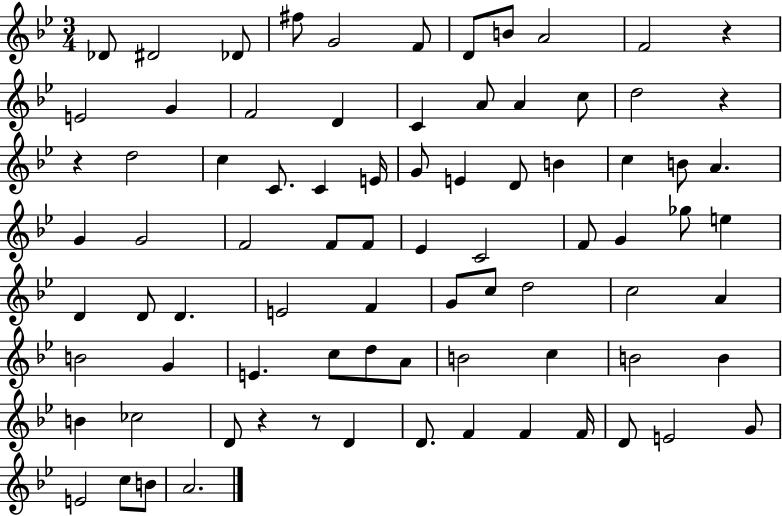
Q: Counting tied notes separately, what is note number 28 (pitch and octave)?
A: B4